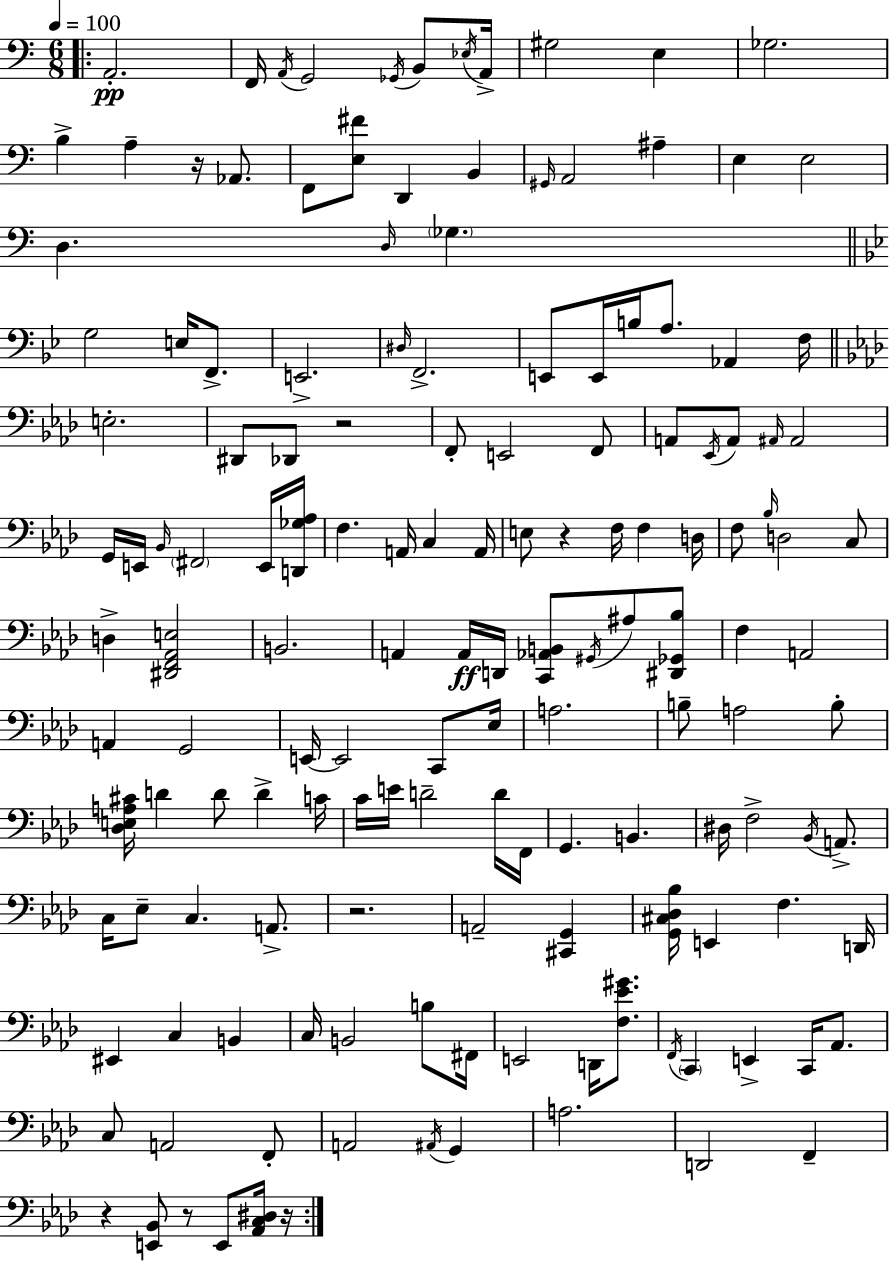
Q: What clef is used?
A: bass